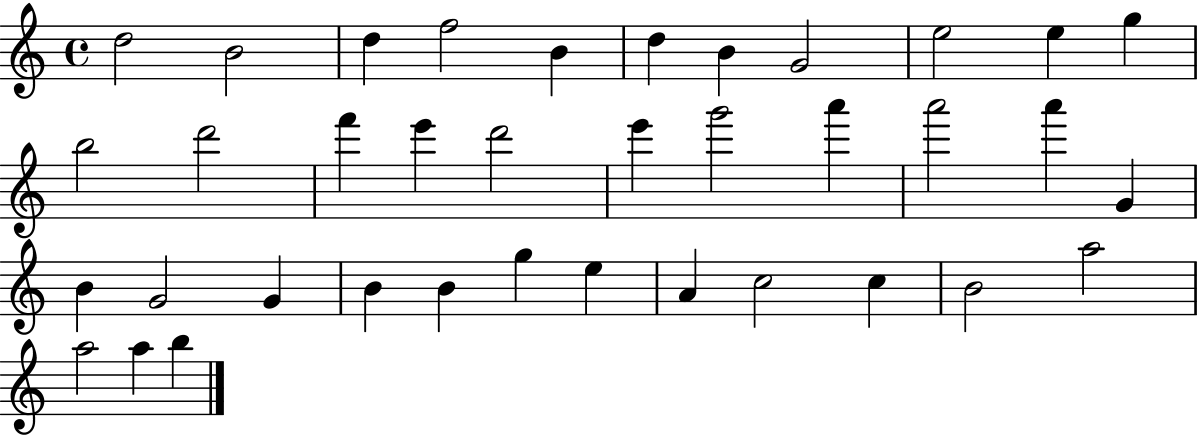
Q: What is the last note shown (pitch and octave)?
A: B5